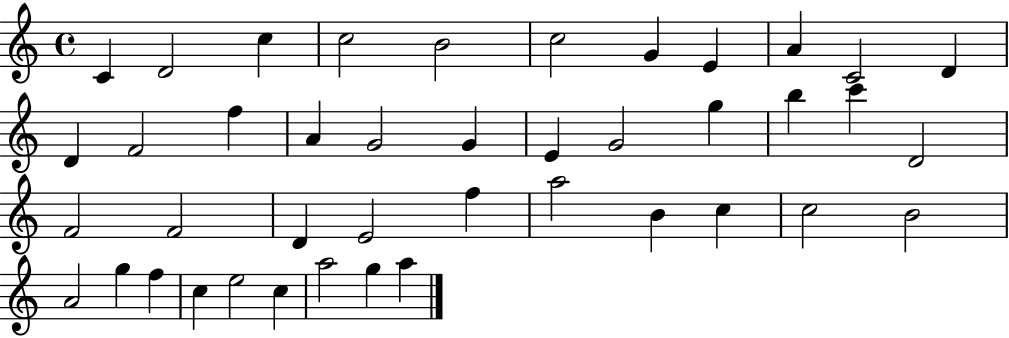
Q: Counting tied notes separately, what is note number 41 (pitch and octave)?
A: G5